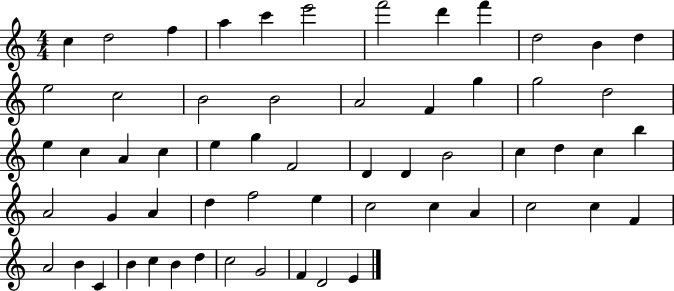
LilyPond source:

{
  \clef treble
  \numericTimeSignature
  \time 4/4
  \key c \major
  c''4 d''2 f''4 | a''4 c'''4 e'''2 | f'''2 d'''4 f'''4 | d''2 b'4 d''4 | \break e''2 c''2 | b'2 b'2 | a'2 f'4 g''4 | g''2 d''2 | \break e''4 c''4 a'4 c''4 | e''4 g''4 f'2 | d'4 d'4 b'2 | c''4 d''4 c''4 b''4 | \break a'2 g'4 a'4 | d''4 f''2 e''4 | c''2 c''4 a'4 | c''2 c''4 f'4 | \break a'2 b'4 c'4 | b'4 c''4 b'4 d''4 | c''2 g'2 | f'4 d'2 e'4 | \break \bar "|."
}